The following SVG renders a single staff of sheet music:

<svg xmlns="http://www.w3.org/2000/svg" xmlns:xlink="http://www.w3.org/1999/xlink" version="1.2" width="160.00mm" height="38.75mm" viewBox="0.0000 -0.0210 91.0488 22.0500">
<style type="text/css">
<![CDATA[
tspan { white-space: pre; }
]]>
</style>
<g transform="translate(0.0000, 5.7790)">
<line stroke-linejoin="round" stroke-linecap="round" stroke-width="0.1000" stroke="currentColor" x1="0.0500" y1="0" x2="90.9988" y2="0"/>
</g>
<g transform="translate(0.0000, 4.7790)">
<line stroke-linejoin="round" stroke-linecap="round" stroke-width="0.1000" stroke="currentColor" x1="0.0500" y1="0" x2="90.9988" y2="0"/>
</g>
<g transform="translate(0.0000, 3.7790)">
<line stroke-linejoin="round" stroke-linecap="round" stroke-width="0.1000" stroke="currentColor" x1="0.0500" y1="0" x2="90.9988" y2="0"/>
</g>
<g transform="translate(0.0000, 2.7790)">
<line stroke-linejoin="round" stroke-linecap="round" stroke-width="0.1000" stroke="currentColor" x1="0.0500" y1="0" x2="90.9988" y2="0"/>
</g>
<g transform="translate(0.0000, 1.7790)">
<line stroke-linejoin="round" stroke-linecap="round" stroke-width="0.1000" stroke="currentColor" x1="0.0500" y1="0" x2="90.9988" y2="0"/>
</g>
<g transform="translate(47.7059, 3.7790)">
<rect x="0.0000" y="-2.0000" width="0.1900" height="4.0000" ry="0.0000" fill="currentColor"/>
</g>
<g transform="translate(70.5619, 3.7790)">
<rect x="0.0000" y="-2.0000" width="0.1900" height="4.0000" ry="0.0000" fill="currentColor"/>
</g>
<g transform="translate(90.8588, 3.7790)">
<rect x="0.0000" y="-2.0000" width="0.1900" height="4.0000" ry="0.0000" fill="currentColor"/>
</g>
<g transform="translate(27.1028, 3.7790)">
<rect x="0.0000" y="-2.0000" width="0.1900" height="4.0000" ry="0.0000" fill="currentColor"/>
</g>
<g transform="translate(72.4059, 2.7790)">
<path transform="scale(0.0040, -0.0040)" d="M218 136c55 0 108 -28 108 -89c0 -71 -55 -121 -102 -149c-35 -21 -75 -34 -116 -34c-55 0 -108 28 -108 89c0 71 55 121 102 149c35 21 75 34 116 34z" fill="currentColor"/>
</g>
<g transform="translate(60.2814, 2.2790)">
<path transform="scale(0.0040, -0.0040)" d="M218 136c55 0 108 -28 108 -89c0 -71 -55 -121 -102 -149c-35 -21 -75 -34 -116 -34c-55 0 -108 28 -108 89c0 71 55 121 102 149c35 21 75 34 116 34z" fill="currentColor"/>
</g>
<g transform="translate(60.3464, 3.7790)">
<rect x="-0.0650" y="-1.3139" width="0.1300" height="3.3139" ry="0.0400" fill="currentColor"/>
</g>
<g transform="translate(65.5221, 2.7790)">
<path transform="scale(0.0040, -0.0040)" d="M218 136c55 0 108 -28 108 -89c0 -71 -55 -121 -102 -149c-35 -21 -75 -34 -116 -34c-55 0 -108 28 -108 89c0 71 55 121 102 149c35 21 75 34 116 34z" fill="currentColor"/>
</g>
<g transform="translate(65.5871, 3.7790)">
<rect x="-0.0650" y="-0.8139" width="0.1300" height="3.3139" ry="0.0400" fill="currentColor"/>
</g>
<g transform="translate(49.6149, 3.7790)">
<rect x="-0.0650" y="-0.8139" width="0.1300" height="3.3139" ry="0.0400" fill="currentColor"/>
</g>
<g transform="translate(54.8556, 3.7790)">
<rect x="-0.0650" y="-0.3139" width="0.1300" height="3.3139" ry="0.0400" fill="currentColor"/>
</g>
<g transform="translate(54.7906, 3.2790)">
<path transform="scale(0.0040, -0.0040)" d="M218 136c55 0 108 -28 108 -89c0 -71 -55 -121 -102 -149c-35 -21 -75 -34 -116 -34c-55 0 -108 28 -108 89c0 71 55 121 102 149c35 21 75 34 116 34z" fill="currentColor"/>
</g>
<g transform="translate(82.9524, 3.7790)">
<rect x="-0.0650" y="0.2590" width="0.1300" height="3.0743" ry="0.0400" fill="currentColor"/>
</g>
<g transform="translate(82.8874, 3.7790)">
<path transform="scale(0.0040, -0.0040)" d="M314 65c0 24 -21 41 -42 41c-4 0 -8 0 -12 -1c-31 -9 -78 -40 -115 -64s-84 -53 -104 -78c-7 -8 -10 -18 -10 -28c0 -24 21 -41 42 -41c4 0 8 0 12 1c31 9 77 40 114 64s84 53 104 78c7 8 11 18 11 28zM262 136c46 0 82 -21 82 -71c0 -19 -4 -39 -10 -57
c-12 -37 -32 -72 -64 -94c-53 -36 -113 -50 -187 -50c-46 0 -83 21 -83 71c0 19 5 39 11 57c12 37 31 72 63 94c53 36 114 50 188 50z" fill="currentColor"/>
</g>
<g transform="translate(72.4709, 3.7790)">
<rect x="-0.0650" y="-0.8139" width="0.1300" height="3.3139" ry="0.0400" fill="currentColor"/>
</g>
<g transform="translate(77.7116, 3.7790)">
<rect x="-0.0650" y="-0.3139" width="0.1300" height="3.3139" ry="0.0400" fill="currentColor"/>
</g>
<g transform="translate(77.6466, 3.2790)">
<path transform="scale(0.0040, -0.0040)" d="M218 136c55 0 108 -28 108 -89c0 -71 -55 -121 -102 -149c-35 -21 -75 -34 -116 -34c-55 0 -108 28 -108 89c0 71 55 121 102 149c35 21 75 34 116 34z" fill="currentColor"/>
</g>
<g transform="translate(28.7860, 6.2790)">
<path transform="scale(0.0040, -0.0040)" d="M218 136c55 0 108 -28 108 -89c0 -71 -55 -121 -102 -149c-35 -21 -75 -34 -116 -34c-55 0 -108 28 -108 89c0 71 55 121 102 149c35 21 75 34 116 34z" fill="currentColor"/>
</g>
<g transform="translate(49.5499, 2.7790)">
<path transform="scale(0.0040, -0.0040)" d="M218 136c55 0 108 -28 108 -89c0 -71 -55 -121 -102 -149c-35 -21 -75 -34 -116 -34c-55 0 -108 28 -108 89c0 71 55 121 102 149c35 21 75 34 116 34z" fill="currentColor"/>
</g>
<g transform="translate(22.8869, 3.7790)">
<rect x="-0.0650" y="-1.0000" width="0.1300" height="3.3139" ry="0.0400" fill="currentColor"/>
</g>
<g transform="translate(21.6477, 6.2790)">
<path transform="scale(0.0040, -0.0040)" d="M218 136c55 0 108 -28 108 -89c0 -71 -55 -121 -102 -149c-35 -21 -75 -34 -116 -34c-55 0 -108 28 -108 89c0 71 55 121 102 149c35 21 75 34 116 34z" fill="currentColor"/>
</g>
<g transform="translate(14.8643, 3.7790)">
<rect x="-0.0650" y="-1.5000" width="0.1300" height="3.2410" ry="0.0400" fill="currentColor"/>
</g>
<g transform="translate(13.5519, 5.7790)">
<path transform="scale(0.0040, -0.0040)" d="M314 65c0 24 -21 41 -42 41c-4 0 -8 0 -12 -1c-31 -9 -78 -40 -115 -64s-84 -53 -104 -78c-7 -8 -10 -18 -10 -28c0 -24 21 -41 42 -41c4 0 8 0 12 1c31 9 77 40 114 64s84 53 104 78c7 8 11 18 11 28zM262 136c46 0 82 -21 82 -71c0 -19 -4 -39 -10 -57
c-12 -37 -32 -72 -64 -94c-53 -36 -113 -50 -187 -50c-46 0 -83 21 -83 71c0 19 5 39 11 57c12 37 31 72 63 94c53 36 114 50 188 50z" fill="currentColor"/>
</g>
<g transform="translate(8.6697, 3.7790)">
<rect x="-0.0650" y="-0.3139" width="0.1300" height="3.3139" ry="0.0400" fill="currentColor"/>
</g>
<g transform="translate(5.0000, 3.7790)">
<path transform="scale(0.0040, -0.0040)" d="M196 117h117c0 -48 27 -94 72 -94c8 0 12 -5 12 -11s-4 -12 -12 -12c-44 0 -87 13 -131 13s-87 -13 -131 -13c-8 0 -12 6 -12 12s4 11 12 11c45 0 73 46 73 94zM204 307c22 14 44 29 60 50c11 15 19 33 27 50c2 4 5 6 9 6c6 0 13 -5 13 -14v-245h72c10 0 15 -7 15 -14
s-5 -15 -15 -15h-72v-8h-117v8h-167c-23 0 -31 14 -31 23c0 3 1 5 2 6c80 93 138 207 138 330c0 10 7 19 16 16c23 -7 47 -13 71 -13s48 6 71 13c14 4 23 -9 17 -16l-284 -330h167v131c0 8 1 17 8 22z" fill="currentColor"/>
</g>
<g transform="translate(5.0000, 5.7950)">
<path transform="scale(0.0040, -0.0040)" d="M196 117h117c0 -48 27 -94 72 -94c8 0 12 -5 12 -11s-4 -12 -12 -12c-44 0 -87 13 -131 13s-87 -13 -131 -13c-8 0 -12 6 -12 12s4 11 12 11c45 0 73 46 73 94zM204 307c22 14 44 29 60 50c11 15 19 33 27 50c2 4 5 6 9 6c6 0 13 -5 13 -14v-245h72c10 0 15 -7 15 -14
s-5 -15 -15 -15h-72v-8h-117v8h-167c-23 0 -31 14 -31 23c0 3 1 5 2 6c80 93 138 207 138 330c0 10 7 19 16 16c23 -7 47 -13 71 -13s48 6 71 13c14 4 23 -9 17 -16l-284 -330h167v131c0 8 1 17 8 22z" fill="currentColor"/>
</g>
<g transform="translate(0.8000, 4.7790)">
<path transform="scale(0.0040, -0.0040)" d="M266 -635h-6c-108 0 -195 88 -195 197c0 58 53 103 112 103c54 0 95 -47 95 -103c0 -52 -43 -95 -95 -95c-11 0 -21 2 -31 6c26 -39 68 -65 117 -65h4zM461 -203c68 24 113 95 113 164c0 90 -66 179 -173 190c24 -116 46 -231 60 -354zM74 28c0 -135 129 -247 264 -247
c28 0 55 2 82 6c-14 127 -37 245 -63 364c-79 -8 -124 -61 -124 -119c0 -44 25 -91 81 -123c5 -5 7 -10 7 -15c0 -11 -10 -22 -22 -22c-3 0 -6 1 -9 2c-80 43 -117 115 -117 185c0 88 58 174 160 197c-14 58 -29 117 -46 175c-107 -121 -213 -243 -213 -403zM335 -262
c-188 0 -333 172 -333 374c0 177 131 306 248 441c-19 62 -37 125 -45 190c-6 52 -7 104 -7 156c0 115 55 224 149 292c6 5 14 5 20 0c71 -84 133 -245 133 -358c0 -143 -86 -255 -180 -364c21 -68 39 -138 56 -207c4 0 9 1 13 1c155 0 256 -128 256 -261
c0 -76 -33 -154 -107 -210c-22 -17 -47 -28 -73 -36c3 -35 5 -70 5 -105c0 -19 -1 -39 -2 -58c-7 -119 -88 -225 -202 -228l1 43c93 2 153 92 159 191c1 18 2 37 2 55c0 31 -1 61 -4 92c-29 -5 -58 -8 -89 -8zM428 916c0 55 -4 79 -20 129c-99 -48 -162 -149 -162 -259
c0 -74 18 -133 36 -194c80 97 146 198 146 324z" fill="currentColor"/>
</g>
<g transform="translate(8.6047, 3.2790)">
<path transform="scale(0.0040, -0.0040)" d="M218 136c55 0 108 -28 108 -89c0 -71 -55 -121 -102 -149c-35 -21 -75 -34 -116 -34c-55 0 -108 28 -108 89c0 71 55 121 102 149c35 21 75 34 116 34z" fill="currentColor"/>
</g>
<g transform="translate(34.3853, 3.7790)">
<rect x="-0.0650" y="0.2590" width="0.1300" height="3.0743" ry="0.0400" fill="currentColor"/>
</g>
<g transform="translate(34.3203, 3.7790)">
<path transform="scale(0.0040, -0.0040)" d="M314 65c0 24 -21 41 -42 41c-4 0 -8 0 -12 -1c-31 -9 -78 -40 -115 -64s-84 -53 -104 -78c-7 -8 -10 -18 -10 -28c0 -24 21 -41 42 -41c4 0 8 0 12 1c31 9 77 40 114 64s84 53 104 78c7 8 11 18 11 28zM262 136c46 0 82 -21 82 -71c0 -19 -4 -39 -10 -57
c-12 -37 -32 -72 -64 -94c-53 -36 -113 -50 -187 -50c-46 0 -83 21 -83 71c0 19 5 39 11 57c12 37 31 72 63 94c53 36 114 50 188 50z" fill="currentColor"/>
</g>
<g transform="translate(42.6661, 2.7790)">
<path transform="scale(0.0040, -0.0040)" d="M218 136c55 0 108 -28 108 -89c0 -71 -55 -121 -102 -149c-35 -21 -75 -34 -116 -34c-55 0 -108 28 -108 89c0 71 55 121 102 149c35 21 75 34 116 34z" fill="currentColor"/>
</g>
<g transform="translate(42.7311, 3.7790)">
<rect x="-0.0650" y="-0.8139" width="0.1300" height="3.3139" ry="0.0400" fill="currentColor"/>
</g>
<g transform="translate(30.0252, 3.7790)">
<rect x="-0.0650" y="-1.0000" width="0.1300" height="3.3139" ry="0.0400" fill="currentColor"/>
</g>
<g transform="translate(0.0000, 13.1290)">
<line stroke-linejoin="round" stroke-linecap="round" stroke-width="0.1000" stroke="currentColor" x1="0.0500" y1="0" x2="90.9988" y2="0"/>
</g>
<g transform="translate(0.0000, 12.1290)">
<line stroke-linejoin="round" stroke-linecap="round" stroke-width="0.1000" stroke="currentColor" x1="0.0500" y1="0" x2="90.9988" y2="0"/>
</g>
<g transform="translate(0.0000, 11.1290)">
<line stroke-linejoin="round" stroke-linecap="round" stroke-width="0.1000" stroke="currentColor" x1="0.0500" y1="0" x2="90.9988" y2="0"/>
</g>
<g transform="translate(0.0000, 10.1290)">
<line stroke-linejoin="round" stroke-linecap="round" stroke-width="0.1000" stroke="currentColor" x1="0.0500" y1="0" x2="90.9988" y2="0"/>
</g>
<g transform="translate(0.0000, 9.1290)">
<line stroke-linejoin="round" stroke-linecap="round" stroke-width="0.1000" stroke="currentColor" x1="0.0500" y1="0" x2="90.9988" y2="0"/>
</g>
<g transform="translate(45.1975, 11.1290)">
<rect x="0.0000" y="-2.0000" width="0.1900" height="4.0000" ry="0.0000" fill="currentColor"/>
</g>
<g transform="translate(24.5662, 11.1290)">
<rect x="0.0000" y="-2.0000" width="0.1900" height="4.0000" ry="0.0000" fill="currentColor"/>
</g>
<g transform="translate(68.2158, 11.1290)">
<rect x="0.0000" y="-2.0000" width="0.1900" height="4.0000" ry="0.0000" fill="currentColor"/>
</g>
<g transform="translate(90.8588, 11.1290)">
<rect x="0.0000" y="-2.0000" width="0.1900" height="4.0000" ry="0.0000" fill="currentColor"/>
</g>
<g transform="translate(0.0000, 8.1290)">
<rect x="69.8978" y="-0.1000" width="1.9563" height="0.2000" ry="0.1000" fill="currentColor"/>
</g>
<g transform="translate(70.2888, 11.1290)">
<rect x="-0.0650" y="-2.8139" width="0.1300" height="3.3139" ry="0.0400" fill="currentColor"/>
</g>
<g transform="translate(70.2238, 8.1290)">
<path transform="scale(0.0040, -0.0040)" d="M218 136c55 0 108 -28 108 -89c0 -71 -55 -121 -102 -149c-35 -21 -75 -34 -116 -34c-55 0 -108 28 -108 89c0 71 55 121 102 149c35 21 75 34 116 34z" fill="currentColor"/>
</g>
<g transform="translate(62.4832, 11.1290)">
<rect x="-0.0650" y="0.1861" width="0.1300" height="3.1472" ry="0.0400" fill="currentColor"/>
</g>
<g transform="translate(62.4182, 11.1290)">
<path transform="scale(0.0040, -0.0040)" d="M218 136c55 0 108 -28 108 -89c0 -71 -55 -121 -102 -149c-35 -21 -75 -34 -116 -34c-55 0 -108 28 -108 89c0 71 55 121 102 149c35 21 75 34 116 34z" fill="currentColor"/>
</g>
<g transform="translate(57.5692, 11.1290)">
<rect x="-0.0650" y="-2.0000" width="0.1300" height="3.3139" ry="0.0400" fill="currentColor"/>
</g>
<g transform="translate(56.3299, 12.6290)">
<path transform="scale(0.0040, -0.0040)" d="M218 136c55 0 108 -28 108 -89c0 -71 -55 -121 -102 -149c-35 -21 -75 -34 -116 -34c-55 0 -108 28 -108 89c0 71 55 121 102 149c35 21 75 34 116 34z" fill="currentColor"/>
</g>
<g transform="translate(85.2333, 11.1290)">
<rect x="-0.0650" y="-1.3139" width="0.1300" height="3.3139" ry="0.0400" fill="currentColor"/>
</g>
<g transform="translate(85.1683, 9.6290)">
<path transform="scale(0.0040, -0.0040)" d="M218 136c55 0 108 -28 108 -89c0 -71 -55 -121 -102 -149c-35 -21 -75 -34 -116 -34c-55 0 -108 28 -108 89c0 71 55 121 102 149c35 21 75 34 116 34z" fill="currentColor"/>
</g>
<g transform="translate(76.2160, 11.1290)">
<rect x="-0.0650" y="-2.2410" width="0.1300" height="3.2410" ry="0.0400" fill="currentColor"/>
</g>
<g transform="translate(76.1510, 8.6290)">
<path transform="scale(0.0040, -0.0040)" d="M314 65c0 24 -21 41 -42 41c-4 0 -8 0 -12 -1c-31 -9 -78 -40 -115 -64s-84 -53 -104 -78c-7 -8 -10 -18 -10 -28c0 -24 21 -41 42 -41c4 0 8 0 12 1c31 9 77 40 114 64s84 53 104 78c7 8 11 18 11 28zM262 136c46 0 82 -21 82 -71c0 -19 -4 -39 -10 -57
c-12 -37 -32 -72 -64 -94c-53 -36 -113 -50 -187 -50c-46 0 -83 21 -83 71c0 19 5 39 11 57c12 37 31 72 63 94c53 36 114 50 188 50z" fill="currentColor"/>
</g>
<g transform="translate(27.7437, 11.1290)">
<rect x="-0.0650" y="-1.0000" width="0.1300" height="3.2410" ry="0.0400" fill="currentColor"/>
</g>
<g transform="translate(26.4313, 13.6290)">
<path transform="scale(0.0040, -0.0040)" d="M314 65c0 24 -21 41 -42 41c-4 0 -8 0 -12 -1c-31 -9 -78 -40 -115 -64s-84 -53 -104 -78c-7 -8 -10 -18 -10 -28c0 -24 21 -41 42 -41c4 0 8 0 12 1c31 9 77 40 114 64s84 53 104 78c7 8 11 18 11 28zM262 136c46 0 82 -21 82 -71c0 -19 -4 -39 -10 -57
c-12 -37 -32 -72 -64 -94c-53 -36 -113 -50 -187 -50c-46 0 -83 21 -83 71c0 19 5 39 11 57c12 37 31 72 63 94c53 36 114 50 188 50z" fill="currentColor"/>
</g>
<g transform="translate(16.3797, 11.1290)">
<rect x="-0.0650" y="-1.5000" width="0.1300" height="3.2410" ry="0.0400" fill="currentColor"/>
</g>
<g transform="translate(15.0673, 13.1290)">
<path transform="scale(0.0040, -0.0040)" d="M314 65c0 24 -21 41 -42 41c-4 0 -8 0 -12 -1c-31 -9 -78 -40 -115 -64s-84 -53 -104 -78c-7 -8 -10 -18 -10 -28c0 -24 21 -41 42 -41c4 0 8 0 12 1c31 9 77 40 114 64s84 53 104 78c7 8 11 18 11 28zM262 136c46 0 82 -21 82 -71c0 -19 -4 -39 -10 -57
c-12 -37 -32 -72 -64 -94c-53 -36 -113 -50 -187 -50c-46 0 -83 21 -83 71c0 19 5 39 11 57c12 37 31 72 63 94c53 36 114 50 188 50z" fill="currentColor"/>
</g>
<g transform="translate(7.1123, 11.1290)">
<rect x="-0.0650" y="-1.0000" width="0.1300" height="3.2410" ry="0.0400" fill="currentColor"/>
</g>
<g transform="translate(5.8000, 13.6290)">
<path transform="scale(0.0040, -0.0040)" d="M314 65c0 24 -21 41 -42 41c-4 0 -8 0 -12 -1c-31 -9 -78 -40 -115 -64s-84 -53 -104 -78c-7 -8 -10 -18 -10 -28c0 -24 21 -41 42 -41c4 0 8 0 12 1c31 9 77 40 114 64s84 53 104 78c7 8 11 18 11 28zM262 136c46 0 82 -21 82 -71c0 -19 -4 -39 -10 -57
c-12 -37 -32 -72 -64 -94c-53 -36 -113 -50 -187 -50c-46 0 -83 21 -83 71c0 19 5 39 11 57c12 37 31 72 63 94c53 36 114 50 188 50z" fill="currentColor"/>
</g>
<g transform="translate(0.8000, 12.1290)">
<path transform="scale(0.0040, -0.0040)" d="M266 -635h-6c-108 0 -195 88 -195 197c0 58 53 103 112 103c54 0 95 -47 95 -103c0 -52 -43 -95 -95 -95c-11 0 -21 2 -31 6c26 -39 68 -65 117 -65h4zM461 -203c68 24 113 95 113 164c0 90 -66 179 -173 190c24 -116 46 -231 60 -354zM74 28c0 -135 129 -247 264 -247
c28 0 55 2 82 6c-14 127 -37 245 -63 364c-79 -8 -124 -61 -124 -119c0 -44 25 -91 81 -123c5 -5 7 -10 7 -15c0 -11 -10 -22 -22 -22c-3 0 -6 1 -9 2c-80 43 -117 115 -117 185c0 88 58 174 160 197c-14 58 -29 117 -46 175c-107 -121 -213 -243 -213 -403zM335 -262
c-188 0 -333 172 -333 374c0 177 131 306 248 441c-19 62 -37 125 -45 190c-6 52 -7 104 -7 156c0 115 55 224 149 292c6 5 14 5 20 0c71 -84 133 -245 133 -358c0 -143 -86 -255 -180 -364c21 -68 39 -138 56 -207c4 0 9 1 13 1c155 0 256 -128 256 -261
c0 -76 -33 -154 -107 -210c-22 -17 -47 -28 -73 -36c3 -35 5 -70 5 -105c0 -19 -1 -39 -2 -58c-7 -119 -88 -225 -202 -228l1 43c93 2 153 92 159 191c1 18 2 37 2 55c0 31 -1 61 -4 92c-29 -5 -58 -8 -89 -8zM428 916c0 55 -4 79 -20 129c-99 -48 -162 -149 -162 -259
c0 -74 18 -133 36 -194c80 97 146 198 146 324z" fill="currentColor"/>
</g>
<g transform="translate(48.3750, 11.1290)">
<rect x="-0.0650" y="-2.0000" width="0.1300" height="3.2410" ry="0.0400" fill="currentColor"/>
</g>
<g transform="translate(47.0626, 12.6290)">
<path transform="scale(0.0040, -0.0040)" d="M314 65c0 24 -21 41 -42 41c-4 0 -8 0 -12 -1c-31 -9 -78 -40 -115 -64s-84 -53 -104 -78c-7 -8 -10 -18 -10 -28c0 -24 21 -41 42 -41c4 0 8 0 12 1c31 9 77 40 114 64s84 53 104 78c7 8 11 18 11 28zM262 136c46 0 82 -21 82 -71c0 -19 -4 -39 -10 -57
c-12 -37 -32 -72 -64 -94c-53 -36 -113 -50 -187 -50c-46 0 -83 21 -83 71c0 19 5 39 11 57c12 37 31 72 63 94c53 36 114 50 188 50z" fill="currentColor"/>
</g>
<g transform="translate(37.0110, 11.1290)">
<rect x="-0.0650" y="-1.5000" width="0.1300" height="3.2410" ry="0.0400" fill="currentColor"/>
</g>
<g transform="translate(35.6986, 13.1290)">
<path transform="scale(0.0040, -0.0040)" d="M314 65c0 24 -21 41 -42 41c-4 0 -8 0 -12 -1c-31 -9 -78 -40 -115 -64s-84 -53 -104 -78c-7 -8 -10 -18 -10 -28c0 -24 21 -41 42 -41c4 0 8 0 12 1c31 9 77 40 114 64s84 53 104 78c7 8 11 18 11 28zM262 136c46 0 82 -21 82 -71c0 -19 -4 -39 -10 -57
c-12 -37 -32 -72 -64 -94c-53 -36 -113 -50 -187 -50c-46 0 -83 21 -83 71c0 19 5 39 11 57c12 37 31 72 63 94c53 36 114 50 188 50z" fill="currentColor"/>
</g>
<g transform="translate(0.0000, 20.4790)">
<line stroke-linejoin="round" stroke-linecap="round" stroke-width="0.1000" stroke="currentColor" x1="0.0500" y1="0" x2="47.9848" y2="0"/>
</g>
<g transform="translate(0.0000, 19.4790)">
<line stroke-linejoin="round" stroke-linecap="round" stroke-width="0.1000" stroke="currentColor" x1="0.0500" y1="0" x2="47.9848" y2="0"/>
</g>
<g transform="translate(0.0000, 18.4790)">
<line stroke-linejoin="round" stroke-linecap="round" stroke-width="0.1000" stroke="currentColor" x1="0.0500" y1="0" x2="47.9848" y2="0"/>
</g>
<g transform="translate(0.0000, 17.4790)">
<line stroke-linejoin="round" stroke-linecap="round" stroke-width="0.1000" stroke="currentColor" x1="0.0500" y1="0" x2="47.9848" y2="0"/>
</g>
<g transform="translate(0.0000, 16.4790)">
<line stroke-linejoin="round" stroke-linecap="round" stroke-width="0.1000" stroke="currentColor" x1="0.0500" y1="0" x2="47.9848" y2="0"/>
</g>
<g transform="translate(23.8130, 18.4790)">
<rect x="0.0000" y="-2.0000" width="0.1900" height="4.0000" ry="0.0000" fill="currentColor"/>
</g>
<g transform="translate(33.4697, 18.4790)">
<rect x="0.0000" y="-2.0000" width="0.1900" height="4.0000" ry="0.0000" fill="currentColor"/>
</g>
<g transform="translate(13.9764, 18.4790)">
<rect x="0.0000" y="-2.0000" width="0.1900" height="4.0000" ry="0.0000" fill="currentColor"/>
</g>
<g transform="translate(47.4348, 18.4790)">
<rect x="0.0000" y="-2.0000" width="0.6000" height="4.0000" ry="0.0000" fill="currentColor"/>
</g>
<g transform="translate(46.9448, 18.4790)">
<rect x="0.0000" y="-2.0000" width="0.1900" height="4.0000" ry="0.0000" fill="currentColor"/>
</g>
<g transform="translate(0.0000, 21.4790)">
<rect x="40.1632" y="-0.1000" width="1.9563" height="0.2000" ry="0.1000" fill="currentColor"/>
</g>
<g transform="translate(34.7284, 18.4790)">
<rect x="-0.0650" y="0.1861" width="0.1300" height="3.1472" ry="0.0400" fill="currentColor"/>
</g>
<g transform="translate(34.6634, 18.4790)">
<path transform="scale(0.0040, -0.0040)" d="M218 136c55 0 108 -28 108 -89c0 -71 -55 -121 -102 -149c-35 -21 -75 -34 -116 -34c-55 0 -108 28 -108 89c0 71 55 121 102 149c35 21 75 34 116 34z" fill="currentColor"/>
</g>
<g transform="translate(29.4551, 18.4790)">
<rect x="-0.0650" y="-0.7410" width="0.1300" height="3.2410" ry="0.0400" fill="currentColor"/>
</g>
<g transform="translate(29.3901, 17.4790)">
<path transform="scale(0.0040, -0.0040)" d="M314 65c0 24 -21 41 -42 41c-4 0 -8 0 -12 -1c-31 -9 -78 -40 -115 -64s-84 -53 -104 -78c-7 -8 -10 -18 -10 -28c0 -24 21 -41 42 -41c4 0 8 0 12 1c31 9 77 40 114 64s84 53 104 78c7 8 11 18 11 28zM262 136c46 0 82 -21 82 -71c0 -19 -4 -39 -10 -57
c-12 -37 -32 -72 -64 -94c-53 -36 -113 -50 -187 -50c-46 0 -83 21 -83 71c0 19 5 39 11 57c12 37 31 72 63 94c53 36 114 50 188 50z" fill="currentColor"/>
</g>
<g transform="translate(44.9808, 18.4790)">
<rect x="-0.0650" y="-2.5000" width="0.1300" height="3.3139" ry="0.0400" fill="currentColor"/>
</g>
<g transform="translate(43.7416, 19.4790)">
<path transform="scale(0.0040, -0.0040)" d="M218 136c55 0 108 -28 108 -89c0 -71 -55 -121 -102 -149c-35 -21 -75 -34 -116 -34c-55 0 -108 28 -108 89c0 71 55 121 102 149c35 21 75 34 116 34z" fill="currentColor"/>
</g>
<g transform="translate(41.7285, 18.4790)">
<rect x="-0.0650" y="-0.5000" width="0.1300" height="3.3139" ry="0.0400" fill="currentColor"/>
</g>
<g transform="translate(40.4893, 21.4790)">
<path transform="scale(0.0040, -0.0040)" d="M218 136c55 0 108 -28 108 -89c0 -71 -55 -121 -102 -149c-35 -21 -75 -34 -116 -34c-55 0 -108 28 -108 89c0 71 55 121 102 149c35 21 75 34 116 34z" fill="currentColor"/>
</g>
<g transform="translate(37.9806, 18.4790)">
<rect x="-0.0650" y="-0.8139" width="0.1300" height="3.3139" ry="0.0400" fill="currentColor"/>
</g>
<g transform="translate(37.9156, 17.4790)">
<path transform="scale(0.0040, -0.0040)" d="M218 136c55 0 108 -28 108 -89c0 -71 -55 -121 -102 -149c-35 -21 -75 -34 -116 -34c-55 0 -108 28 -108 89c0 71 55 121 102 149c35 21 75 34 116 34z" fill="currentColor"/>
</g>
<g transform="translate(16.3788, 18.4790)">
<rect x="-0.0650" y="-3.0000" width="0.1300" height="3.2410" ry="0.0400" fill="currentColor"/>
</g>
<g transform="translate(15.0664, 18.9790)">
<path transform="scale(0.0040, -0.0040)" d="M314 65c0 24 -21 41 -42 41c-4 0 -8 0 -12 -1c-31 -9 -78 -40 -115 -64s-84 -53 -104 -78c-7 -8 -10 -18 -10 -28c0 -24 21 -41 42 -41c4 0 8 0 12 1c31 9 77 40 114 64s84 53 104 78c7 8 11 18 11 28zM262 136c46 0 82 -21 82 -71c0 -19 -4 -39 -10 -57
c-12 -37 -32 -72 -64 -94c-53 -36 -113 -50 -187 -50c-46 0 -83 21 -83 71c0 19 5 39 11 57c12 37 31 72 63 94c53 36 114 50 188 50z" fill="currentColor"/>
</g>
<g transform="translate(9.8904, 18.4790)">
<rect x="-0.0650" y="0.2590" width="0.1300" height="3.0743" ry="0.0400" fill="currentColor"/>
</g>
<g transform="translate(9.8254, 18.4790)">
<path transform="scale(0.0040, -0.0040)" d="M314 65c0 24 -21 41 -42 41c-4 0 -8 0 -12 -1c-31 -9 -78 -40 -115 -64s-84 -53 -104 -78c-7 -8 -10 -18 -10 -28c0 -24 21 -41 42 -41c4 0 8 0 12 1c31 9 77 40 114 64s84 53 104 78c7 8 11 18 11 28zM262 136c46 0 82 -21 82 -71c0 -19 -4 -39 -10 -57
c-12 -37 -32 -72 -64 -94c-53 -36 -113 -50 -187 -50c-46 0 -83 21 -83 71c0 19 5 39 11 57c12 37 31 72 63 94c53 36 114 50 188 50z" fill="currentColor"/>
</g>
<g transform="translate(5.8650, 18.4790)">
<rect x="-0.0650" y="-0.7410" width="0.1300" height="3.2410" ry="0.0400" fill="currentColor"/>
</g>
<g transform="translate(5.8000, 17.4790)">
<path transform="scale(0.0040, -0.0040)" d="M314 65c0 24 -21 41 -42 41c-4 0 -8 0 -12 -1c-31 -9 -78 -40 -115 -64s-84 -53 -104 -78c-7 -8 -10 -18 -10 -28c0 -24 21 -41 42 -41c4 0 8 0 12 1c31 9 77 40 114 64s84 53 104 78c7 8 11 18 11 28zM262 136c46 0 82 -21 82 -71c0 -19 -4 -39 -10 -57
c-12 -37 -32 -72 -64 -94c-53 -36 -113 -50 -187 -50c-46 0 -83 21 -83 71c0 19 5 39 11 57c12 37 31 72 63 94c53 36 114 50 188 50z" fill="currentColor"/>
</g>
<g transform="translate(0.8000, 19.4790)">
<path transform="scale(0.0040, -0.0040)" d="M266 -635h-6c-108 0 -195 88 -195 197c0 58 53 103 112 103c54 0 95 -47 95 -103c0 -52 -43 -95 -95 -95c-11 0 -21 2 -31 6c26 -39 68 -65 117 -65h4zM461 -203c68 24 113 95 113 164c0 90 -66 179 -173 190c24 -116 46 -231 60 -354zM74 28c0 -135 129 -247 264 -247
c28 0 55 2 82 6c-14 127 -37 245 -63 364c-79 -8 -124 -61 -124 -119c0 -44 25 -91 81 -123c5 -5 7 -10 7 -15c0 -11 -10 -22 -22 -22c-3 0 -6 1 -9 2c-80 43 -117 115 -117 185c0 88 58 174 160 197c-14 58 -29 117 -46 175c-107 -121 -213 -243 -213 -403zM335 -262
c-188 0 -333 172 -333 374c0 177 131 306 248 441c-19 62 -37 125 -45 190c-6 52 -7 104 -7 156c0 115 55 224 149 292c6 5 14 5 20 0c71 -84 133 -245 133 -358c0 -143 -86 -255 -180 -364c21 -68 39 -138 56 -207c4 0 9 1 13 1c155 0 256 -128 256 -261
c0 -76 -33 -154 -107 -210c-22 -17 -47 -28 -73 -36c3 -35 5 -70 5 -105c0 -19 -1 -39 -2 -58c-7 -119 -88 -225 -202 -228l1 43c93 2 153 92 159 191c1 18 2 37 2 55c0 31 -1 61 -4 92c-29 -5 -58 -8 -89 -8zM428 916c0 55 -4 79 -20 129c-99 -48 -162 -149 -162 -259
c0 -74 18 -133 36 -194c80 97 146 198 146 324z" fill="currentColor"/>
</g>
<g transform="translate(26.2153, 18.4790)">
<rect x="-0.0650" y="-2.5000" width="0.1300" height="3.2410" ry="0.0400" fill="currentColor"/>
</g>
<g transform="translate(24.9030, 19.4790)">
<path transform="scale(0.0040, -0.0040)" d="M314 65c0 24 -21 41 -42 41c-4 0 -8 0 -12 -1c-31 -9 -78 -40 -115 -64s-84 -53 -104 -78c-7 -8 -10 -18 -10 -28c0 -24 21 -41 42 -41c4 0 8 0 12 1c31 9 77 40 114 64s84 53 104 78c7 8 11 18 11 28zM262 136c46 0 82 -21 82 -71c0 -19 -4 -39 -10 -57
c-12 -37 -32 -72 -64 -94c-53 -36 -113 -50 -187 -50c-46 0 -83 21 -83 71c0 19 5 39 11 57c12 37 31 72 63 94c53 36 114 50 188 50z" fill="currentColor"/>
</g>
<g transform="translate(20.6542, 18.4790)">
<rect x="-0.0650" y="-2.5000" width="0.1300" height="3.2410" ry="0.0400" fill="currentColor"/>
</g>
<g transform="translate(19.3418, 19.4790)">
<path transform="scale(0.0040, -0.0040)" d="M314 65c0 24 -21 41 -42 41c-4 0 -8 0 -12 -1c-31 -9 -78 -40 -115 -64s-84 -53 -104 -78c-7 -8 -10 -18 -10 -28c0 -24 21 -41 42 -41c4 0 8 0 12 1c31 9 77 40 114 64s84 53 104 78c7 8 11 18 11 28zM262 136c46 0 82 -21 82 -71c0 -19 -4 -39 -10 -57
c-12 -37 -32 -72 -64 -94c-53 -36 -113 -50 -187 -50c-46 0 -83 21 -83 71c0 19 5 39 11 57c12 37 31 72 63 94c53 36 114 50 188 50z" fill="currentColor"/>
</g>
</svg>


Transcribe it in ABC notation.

X:1
T:
M:4/4
L:1/8
K:C
c2 E4 D2 | D2 B4 d2 | d2 c2 e2 d2 | d2 c2 B4 |
D4 E4 | D4 E4 | F4 F2 B2 | a2 g4 e2 |
d4 B4 | A4 G4 | G4 d4 | B2 d2 C2 G2 |]